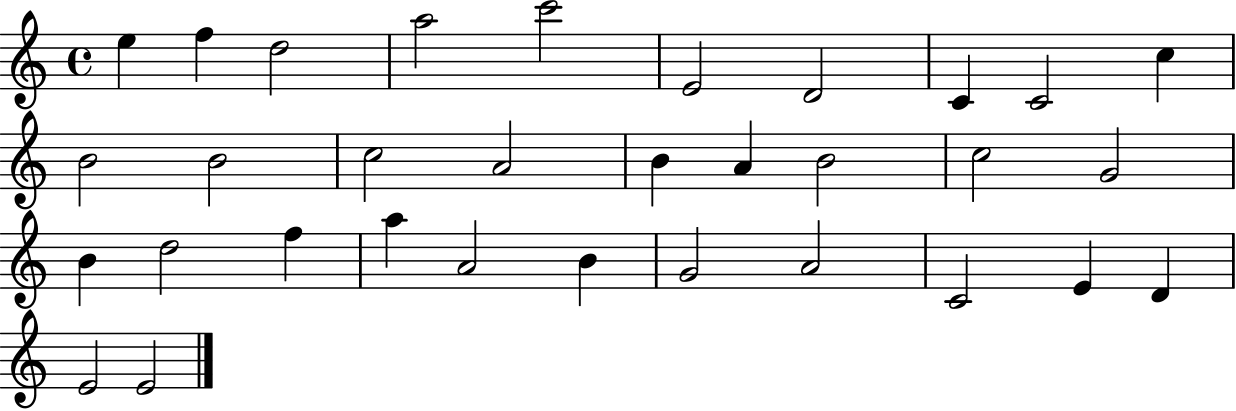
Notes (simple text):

E5/q F5/q D5/h A5/h C6/h E4/h D4/h C4/q C4/h C5/q B4/h B4/h C5/h A4/h B4/q A4/q B4/h C5/h G4/h B4/q D5/h F5/q A5/q A4/h B4/q G4/h A4/h C4/h E4/q D4/q E4/h E4/h